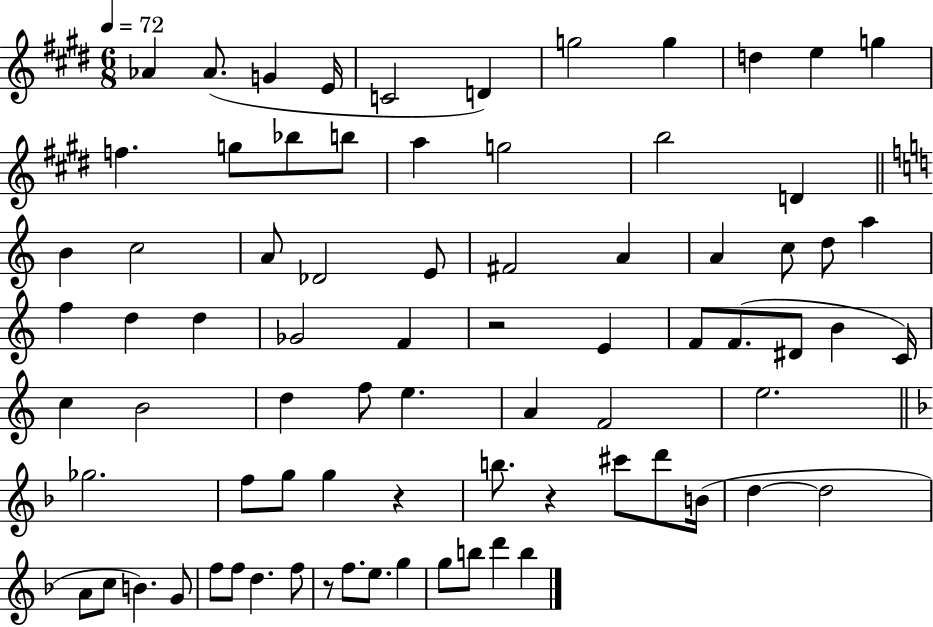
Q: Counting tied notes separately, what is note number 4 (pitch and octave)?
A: E4